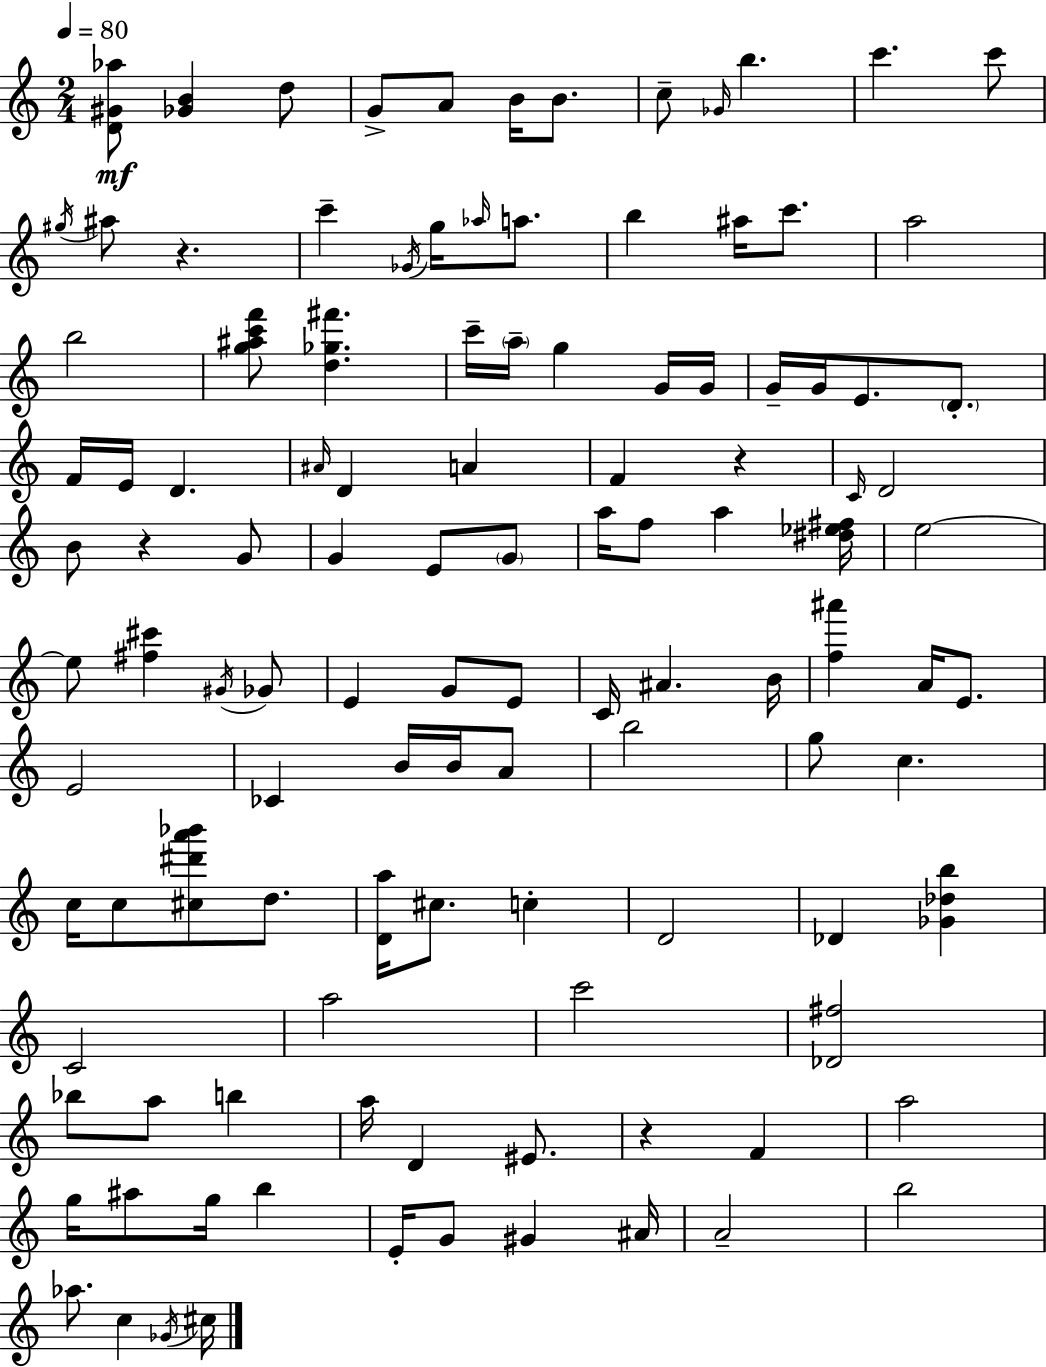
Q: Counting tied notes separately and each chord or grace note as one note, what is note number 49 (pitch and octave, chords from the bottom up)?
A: G4